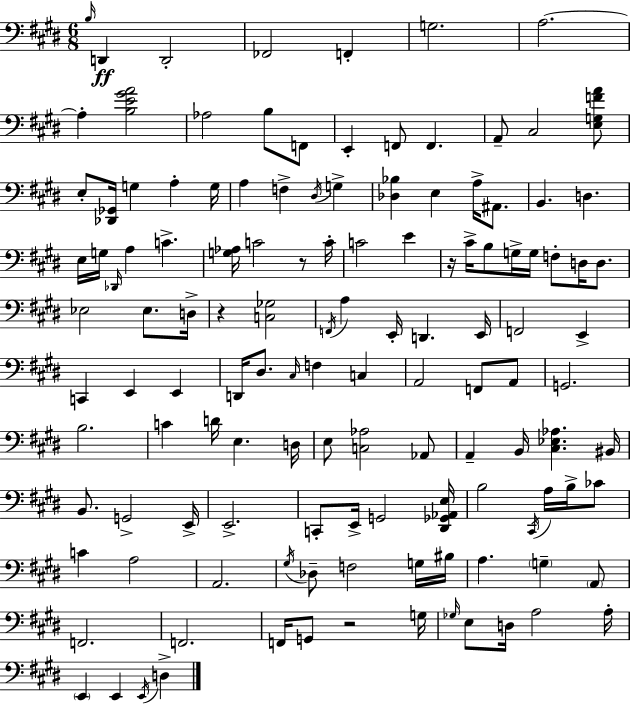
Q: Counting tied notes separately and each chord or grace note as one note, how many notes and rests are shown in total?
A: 127